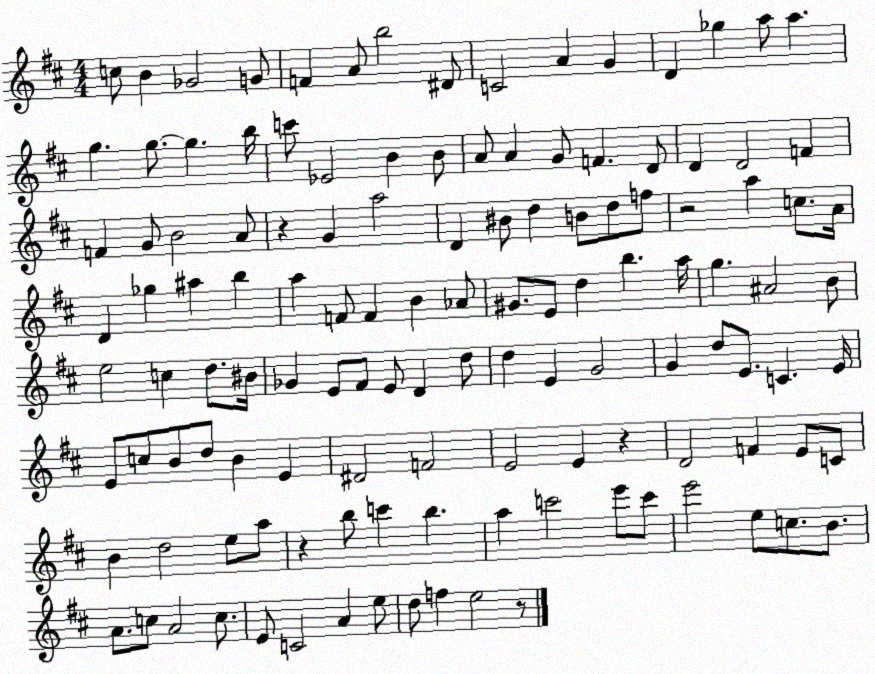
X:1
T:
M:4/4
L:1/8
K:D
=c B2 _G4 =G | =F2 A b4 ^D | =C4 A2 G2 | D2 _g2 a a3 |
g3 g3/2- g3 b/2 | =c' _E4 B2 B | A A2 G =F3 D | D2 D4 =F2 |
=F2 G B4 A | z2 G2 a4 | D2 ^B d2 =B d =f | z4 a2 =c3/2 A/2 |
D2 _g2 ^a2 b2 | a2 =F =F2 B2 _A | ^G3/2 E d2 b3 a/2 | g3 ^A4 B |
e4 =c2 d3/2 ^B/2 | _G2 E F E D2 d | d2 E2 G4 | G2 d E3/2 =C3 E/2 |
E =c B d B2 E2 | ^D4 =F4 | E4 E2 z2 | D4 =F2 E =C |
B2 d4 e a | z2 b =c'2 b3 | a2 =c'4 e' =c' | e'4 e =c3/2 B3/2 |
A3/2 =c A4 =c3/2 | E =C4 A2 e | d =f2 e4 z |]